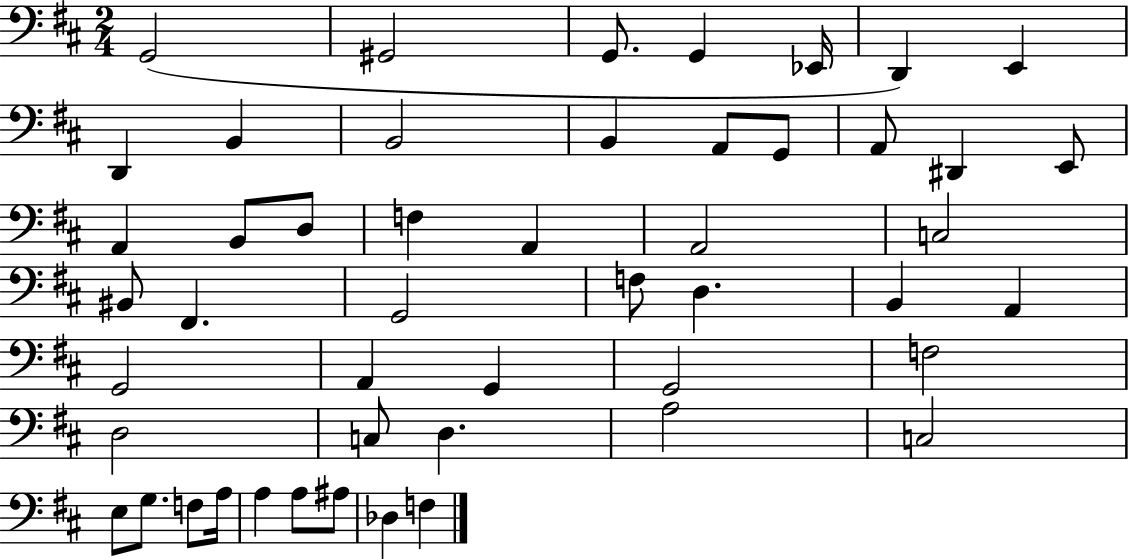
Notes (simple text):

G2/h G#2/h G2/e. G2/q Eb2/s D2/q E2/q D2/q B2/q B2/h B2/q A2/e G2/e A2/e D#2/q E2/e A2/q B2/e D3/e F3/q A2/q A2/h C3/h B#2/e F#2/q. G2/h F3/e D3/q. B2/q A2/q G2/h A2/q G2/q G2/h F3/h D3/h C3/e D3/q. A3/h C3/h E3/e G3/e. F3/e A3/s A3/q A3/e A#3/e Db3/q F3/q